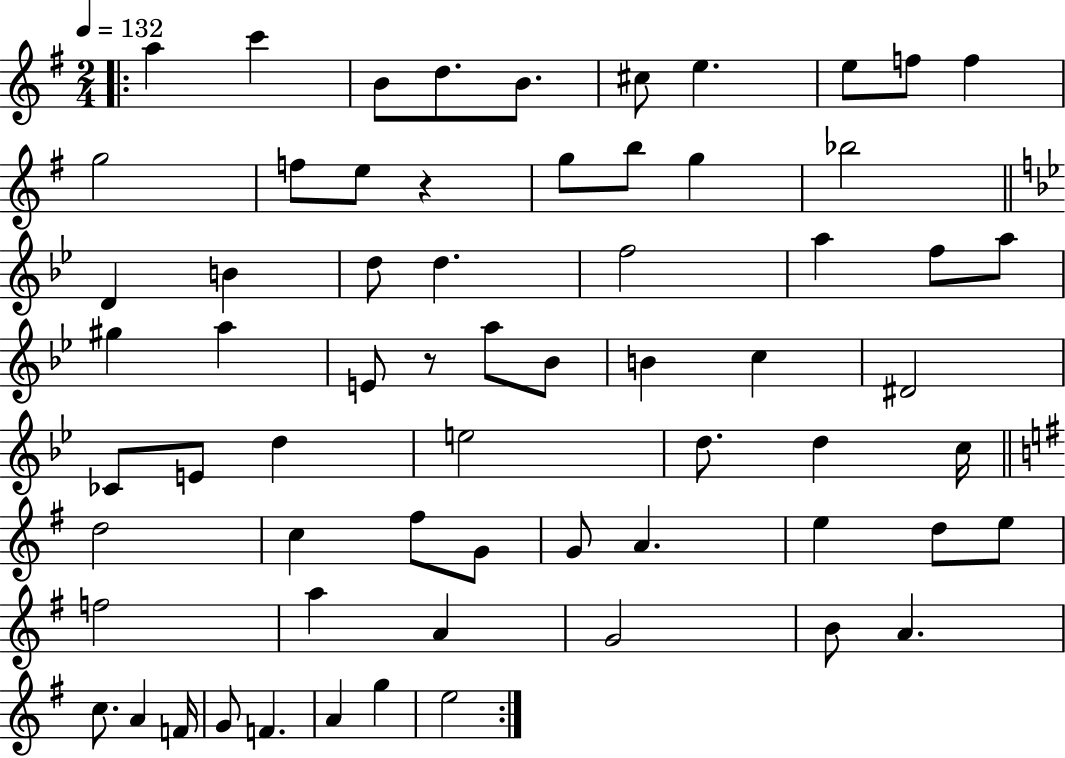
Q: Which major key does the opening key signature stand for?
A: G major